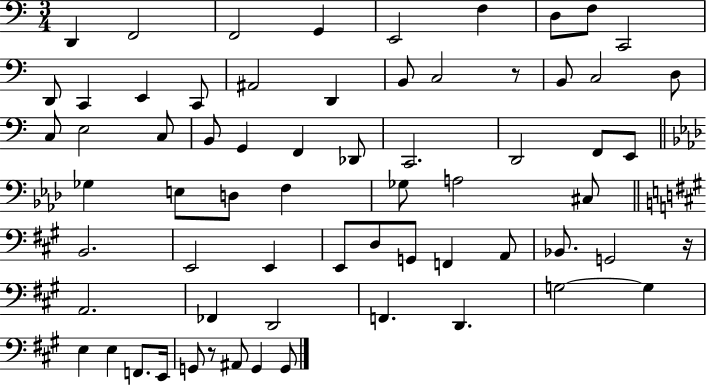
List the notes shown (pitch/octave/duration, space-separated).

D2/q F2/h F2/h G2/q E2/h F3/q D3/e F3/e C2/h D2/e C2/q E2/q C2/e A#2/h D2/q B2/e C3/h R/e B2/e C3/h D3/e C3/e E3/h C3/e B2/e G2/q F2/q Db2/e C2/h. D2/h F2/e E2/e Gb3/q E3/e D3/e F3/q Gb3/e A3/h C#3/e B2/h. E2/h E2/q E2/e D3/e G2/e F2/q A2/e Bb2/e. G2/h R/s A2/h. Fb2/q D2/h F2/q. D2/q. G3/h G3/q E3/q E3/q F2/e. E2/s G2/e R/e A#2/e G2/q G2/e